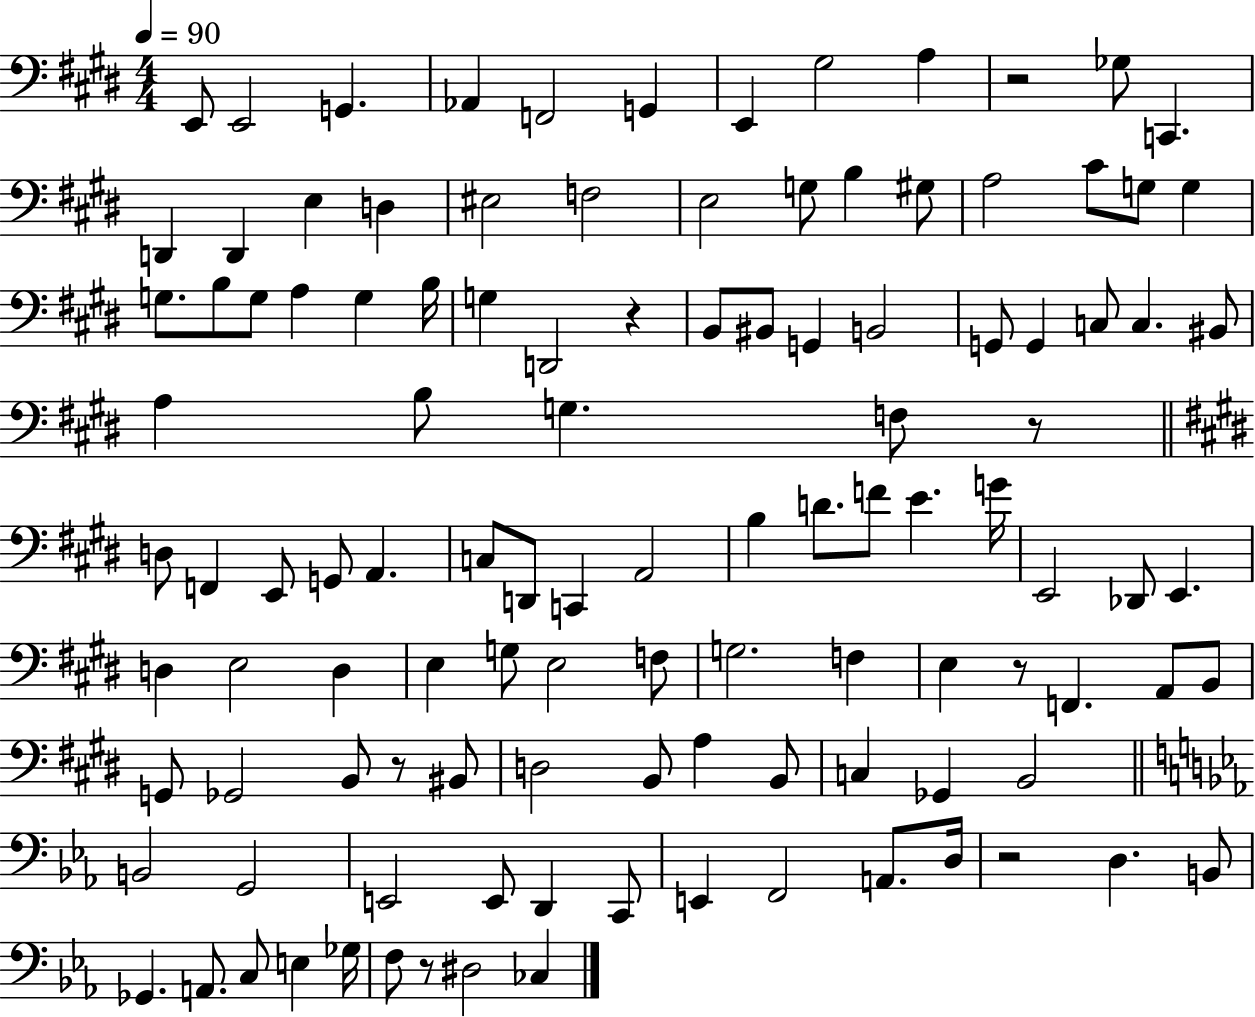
X:1
T:
M:4/4
L:1/8
Q:1/4=90
K:E clef=bass
E,, E,,4 =G,,3 | _A,,2 =F,,4 =G,,2 | E,,2 G,4 A,2 | z4 _G, =C,,3 |
=D,,2 =D,,2 E,2 =D,2 | ^E,4 =F,4 | E,4 =G, B,2 ^G, | A,4 C =G, =G,2 |
=G,3/2 B, =G, A,2 =G,2 B,/2 | =G,2 =D,,4 z2 | B,, ^B,, =G,,2 =B,,4 | =G,, =G,,2 =C, =C,3 ^B,, |
A,2 B, =G,3 =F, z ||
K:E clef=bass
=D, =F,,2 E,, =G,, A,,3 | =C, =D,, =C,,2 A,,4 | B,2 =D3/2 =F E3 =G/2 | E,,4 _D,, E,,3 |
=D,2 E,4 =D,2 | E,2 =G, E,4 =F, | =G,6 =F,2 | E,2 z =F,,3 A,, B,, |
=G,, _G,,4 B,, z ^B,, | =D,4 B,, A,2 B,, | =C,2 _G,,2 B,,4 ||
K:Eb clef=bass
=B,,4 G,,4 | =E,,4 =E,, D,,2 C,, | =E,,2 F,,4 =A,,3/2 D,/2 | z4 D,3 =B,, |
_G,,3 =A,,3/2 C, =E,2 _G,/2 | F, z ^D,4 _C,2 |]